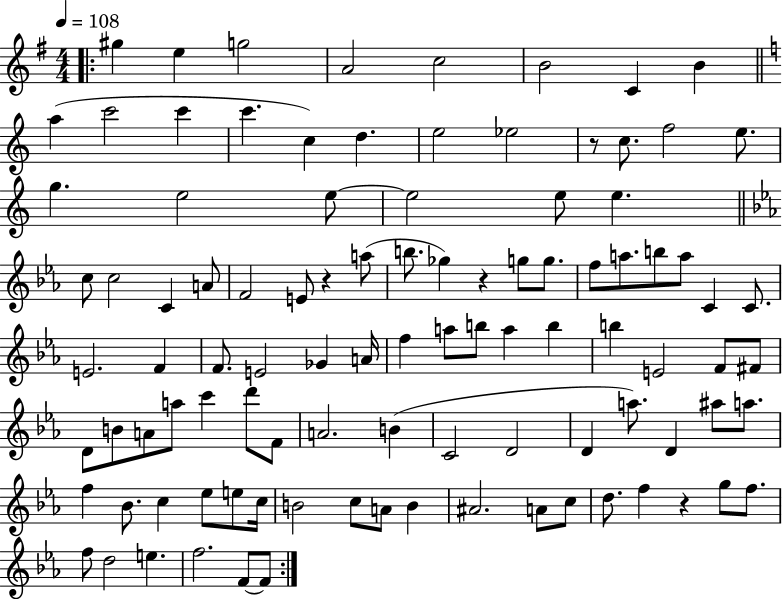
X:1
T:
M:4/4
L:1/8
Q:1/4=108
K:G
|: ^g2 e2 =g4 | A4 c4 | B4 C2 B2 ||
K:C
(a2 c'4 c'2 | c'3 c2) d3 | e4 _e4 | z c3/2 f4 e3/2 |
g3 e4 e- | e4 e e3 ||
K:Eb
c c4 C2 =A | F4 =E z2 (=a | =b3/2 _g2) z2 =g =g3/2 | f =a3/2 =b =a C2 C3/2 |
=E6 F2 | F3/2 =E4 _G2 =A/2 | f2 =a =b =a2 =b2 | =b2 =E4 F ^F |
D =B =A =a c'2 d' F | =A6 (=B2 | C4 D4 | D2 =a3/2) D2 ^a =a3/2 |
f2 B3/2 c2 e =e c/2 | =B4 c =A =B2 | ^A6 =A c | d3/2 f2 z2 g f3/2 |
f d4 =e3 | f6 F- F :|